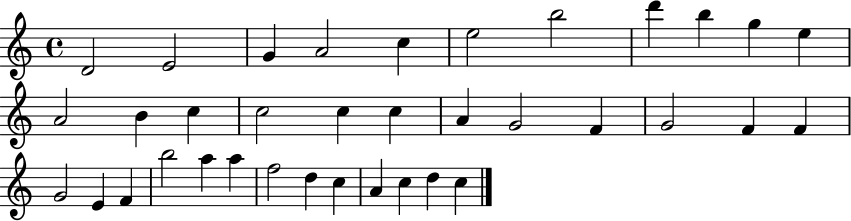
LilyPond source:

{
  \clef treble
  \time 4/4
  \defaultTimeSignature
  \key c \major
  d'2 e'2 | g'4 a'2 c''4 | e''2 b''2 | d'''4 b''4 g''4 e''4 | \break a'2 b'4 c''4 | c''2 c''4 c''4 | a'4 g'2 f'4 | g'2 f'4 f'4 | \break g'2 e'4 f'4 | b''2 a''4 a''4 | f''2 d''4 c''4 | a'4 c''4 d''4 c''4 | \break \bar "|."
}